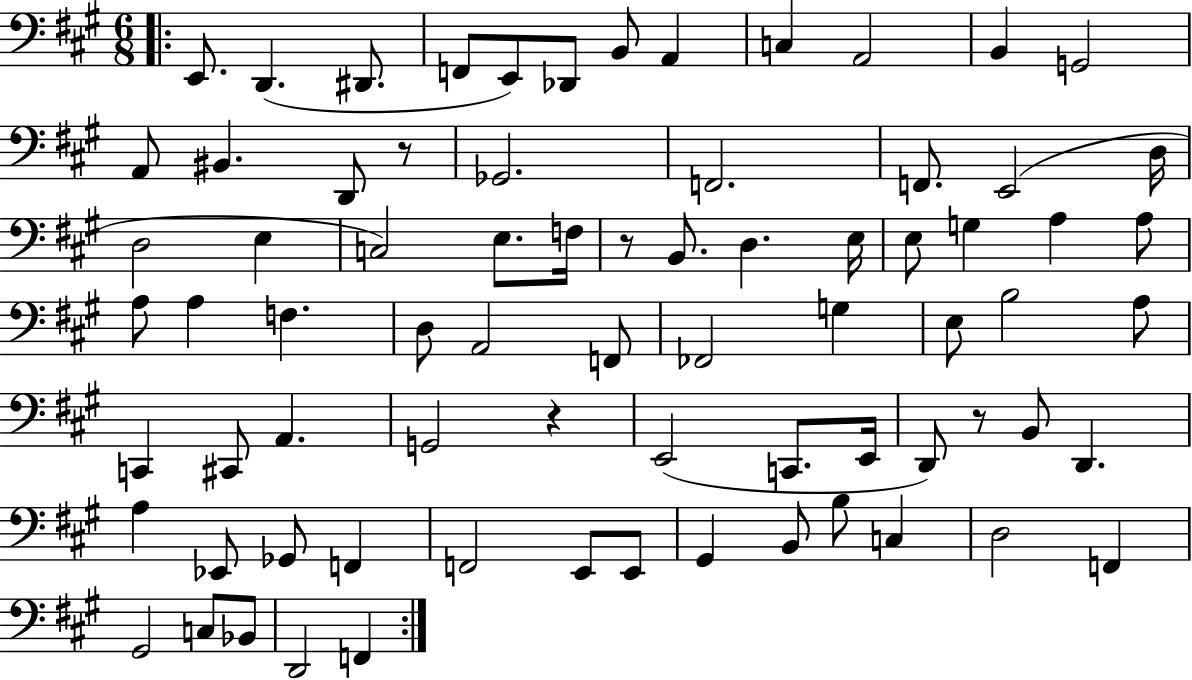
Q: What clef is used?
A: bass